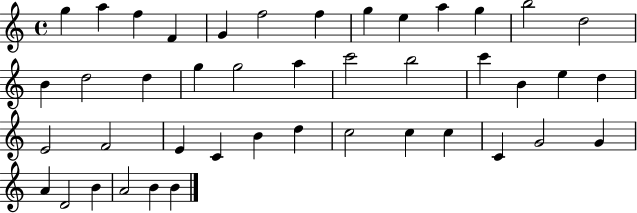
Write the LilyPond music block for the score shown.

{
  \clef treble
  \time 4/4
  \defaultTimeSignature
  \key c \major
  g''4 a''4 f''4 f'4 | g'4 f''2 f''4 | g''4 e''4 a''4 g''4 | b''2 d''2 | \break b'4 d''2 d''4 | g''4 g''2 a''4 | c'''2 b''2 | c'''4 b'4 e''4 d''4 | \break e'2 f'2 | e'4 c'4 b'4 d''4 | c''2 c''4 c''4 | c'4 g'2 g'4 | \break a'4 d'2 b'4 | a'2 b'4 b'4 | \bar "|."
}